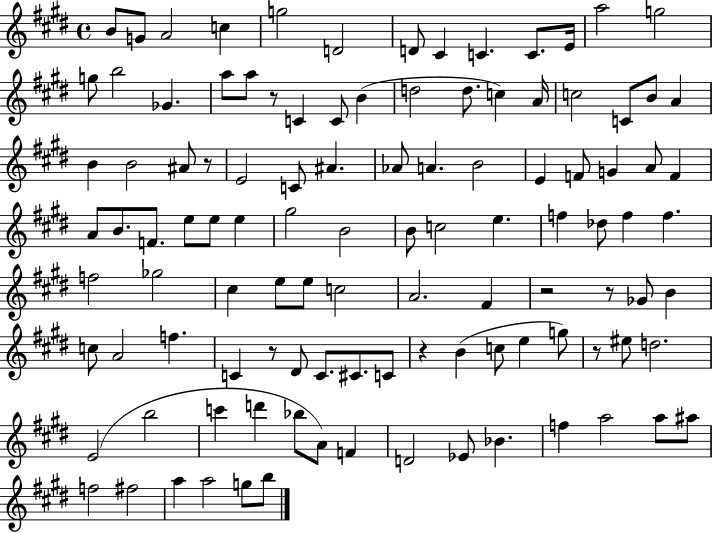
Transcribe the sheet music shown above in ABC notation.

X:1
T:
M:C
L:1/8
K:E
B =G A4 =c2 | =g4 =D4 | =D C2 =C3 =C3/2 E/2 | a4 =g4 |
=g b4 _G3 | a a z =C2 =C (B2 | =d4 =d3/2 =c2) A/2 | =c4 =C B A2 |
B2 B4 ^A z | E4 =C ^A3 | _A =A3 B4 | E2 =F =G2 A =F2 |
A B3/2 =F3/2 e e e2 | g4 B4 | B =c4 e3 | =f2 _d =f2 =f3 |
=f4 _g4 | c2 e e =c4 | A6 F2 | z4 z _G B2 |
=c A4 =f3 | =C2 z D =C3/2 ^C3/2 =C | z2 (B2 =c e2 =g) | z ^e =d6 |
(E4 b4 | =c'2 =d'2 _b A) =F2 | =D4 _E _B3 | =f2 a4 a ^a |
=f4 ^f4 | a2 a4 =g b |]